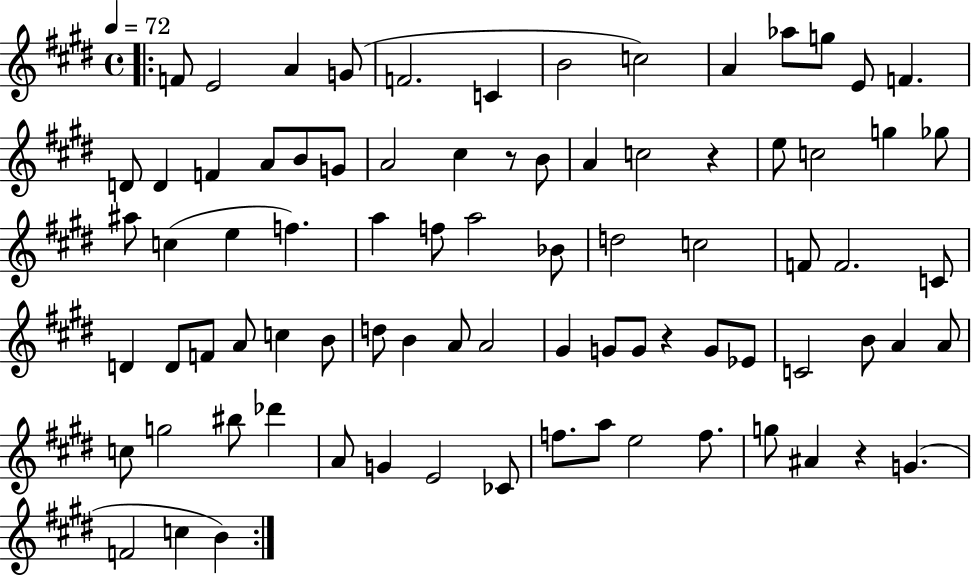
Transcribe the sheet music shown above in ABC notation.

X:1
T:
M:C
L:1/8
Q:1/4=72
K:E
|: =F E4 A2 (=G | =F6 =C2 | B4 =c4) | A2 _a =g E =F3 |
=D =D2 =F2 A B =G | A4 c2 z B | A2 =c4 z2 | e =c4 =g2 _g |
^a (=c2 e2 =f3) | a2 =f a4 _B | =d4 =c4 | =F =F6 =C |
=D2 =D =F A =c2 B | =d B2 A A4 | G2 =G =G z2 =G _E | =C4 B A2 A |
=c =g4 ^b _d'2 | A =G2 E4 _C | =f3/2 a e4 =f3/2 | =g ^A2 z2 (=G3 |
=F4 =c2 B2) :|